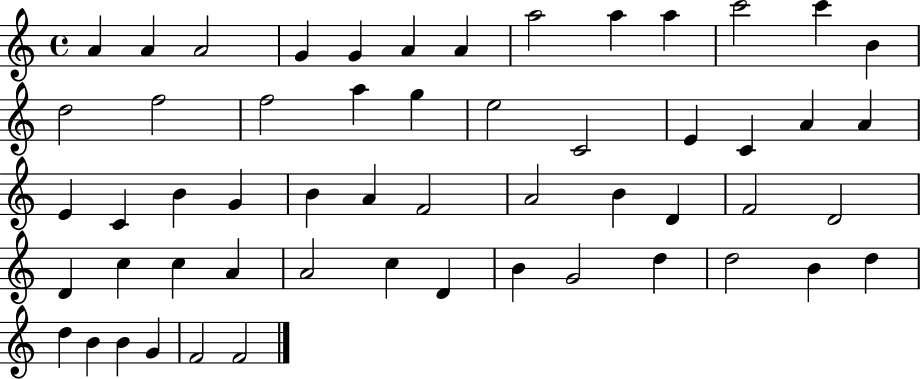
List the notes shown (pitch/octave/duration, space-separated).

A4/q A4/q A4/h G4/q G4/q A4/q A4/q A5/h A5/q A5/q C6/h C6/q B4/q D5/h F5/h F5/h A5/q G5/q E5/h C4/h E4/q C4/q A4/q A4/q E4/q C4/q B4/q G4/q B4/q A4/q F4/h A4/h B4/q D4/q F4/h D4/h D4/q C5/q C5/q A4/q A4/h C5/q D4/q B4/q G4/h D5/q D5/h B4/q D5/q D5/q B4/q B4/q G4/q F4/h F4/h